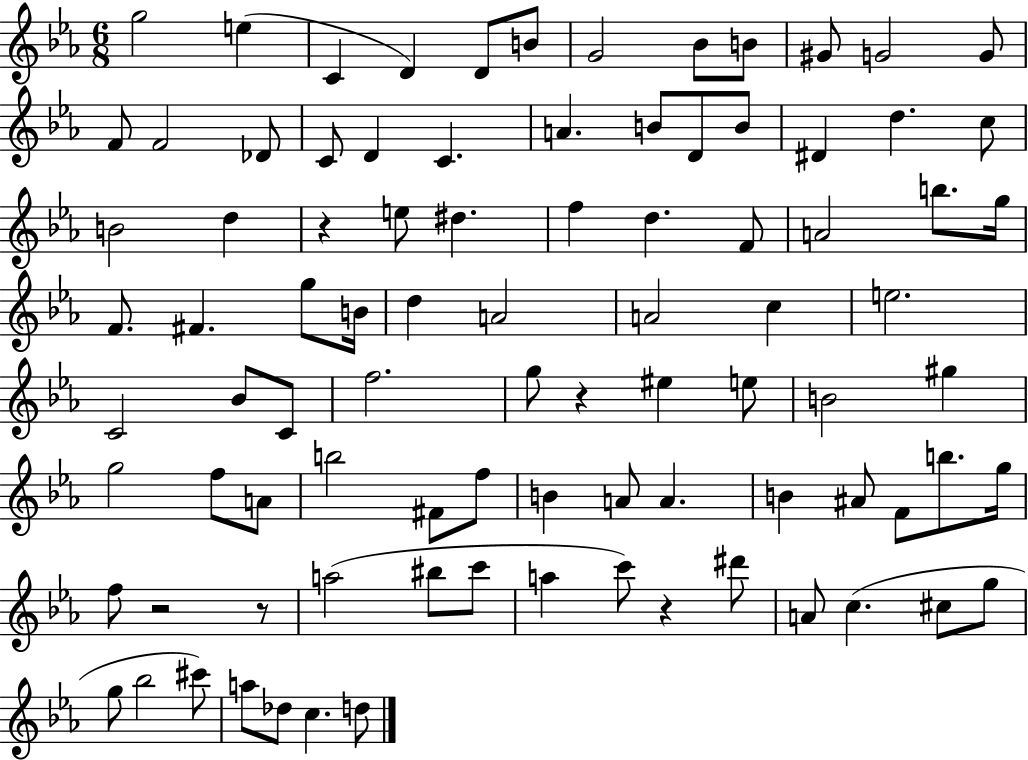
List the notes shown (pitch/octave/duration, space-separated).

G5/h E5/q C4/q D4/q D4/e B4/e G4/h Bb4/e B4/e G#4/e G4/h G4/e F4/e F4/h Db4/e C4/e D4/q C4/q. A4/q. B4/e D4/e B4/e D#4/q D5/q. C5/e B4/h D5/q R/q E5/e D#5/q. F5/q D5/q. F4/e A4/h B5/e. G5/s F4/e. F#4/q. G5/e B4/s D5/q A4/h A4/h C5/q E5/h. C4/h Bb4/e C4/e F5/h. G5/e R/q E#5/q E5/e B4/h G#5/q G5/h F5/e A4/e B5/h F#4/e F5/e B4/q A4/e A4/q. B4/q A#4/e F4/e B5/e. G5/s F5/e R/h R/e A5/h B#5/e C6/e A5/q C6/e R/q D#6/e A4/e C5/q. C#5/e G5/e G5/e Bb5/h C#6/e A5/e Db5/e C5/q. D5/e